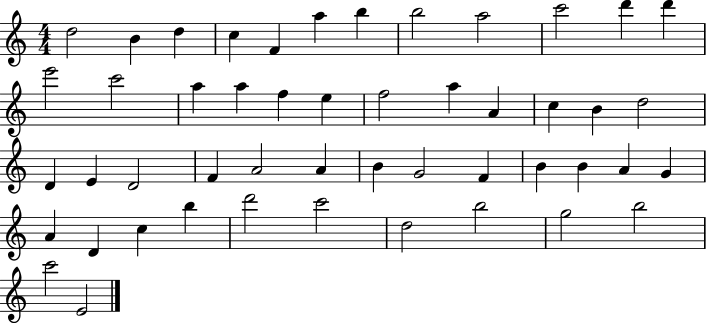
D5/h B4/q D5/q C5/q F4/q A5/q B5/q B5/h A5/h C6/h D6/q D6/q E6/h C6/h A5/q A5/q F5/q E5/q F5/h A5/q A4/q C5/q B4/q D5/h D4/q E4/q D4/h F4/q A4/h A4/q B4/q G4/h F4/q B4/q B4/q A4/q G4/q A4/q D4/q C5/q B5/q D6/h C6/h D5/h B5/h G5/h B5/h C6/h E4/h